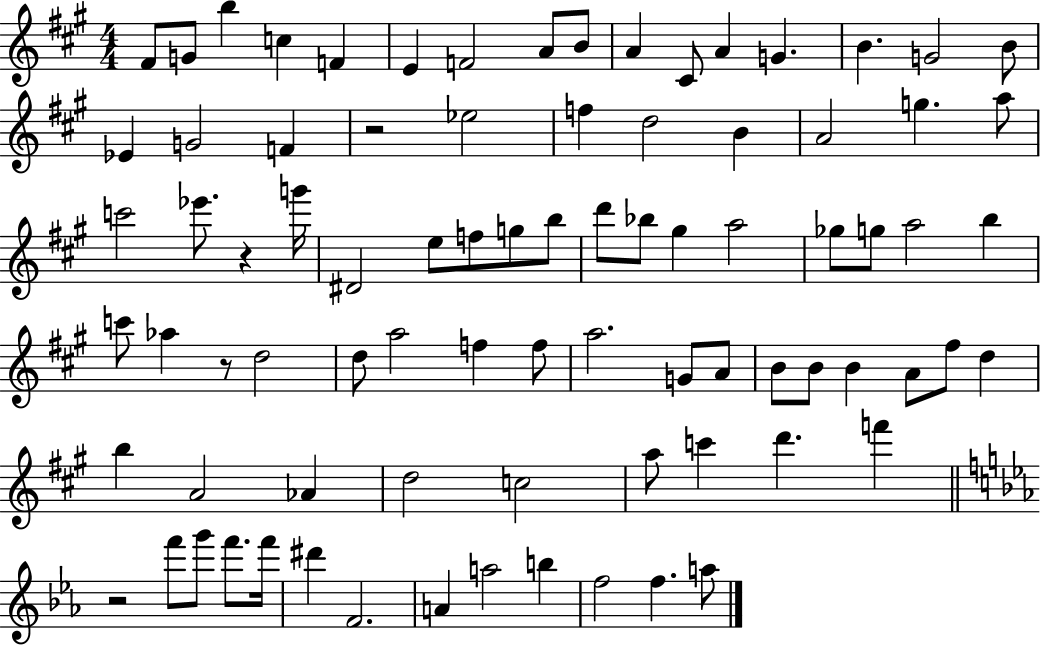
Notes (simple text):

F#4/e G4/e B5/q C5/q F4/q E4/q F4/h A4/e B4/e A4/q C#4/e A4/q G4/q. B4/q. G4/h B4/e Eb4/q G4/h F4/q R/h Eb5/h F5/q D5/h B4/q A4/h G5/q. A5/e C6/h Eb6/e. R/q G6/s D#4/h E5/e F5/e G5/e B5/e D6/e Bb5/e G#5/q A5/h Gb5/e G5/e A5/h B5/q C6/e Ab5/q R/e D5/h D5/e A5/h F5/q F5/e A5/h. G4/e A4/e B4/e B4/e B4/q A4/e F#5/e D5/q B5/q A4/h Ab4/q D5/h C5/h A5/e C6/q D6/q. F6/q R/h F6/e G6/e F6/e. F6/s D#6/q F4/h. A4/q A5/h B5/q F5/h F5/q. A5/e